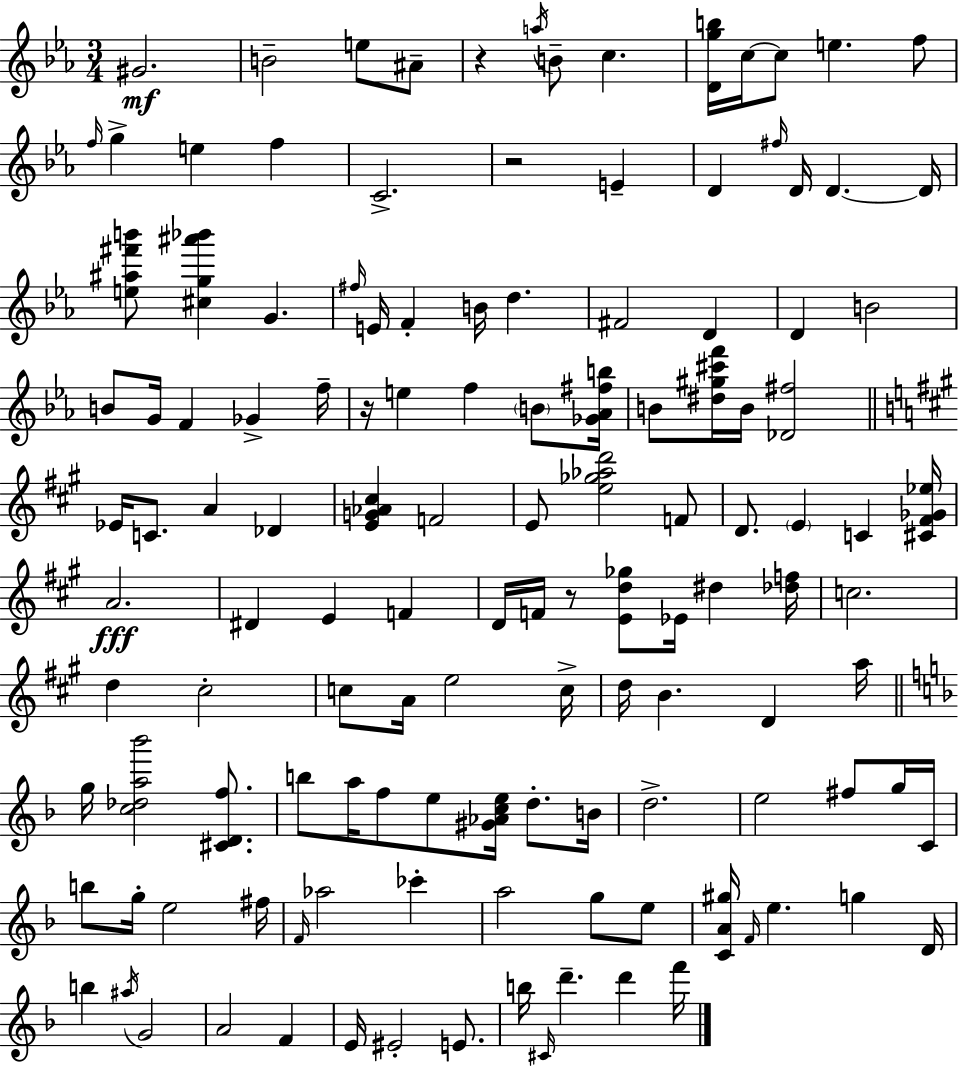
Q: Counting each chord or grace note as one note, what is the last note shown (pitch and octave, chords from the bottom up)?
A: F6